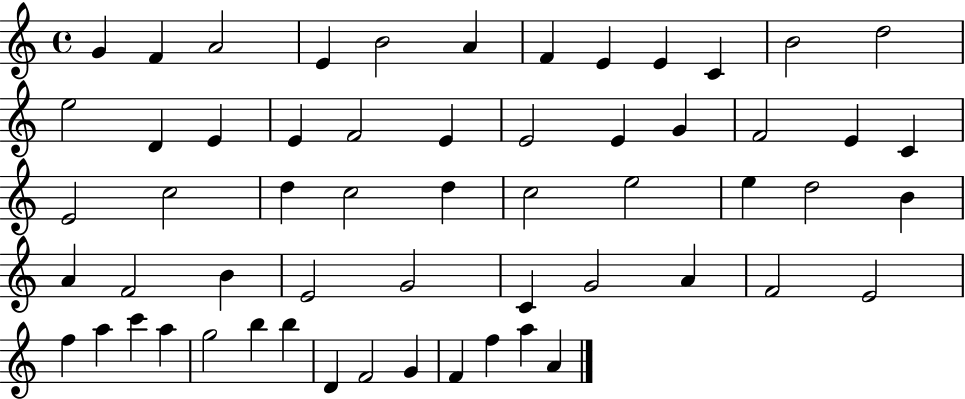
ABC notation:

X:1
T:
M:C
L:1/8
K:C
G2 F2 A4 | E2 B4 A2 | F2 E2 E2 C2 | B4 d4 |
e4 D2 E2 | E2 F4 E2 | E4 E2 G2 | F4 E2 C2 |
E4 c4 | d2 c4 d2 | c4 e4 | e2 d4 B2 |
A2 F4 B2 | E4 G4 | C2 G4 A2 | F4 E4 |
f2 a2 c'2 a2 | g4 b2 b2 | D2 F4 G2 | F2 f2 a2 A2 |]